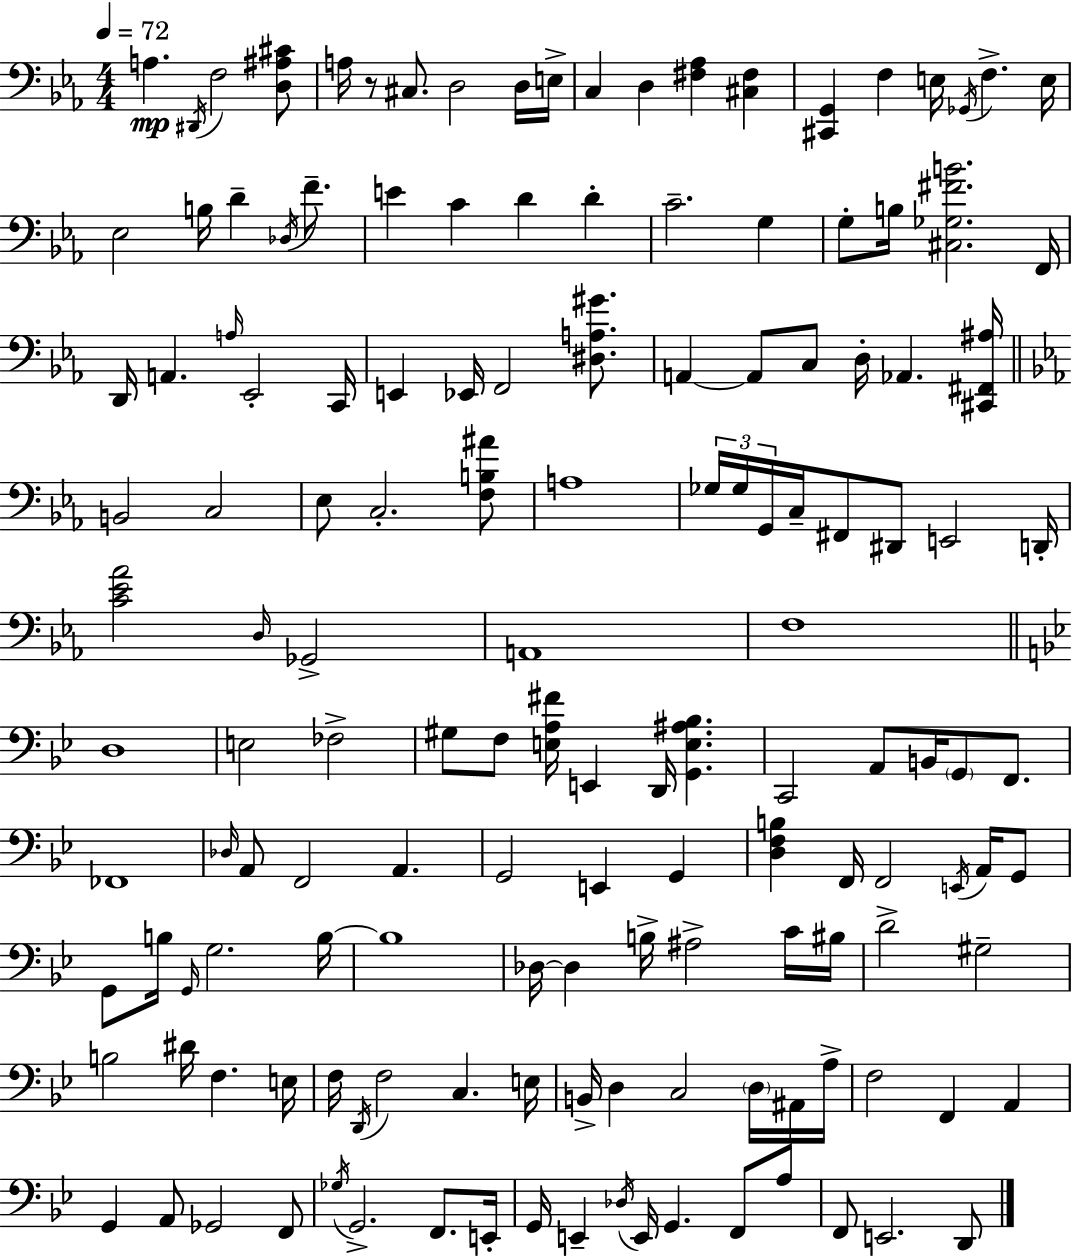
A3/q. {D#2/s} F3/h [D3,A#3,C#4]/e A3/s R/e C#3/e. D3/h D3/s E3/s C3/q D3/q [F#3,Ab3]/q [C#3,F#3]/q [C#2,G2]/q F3/q E3/s {Gb2/s} F3/q. E3/s Eb3/h B3/s D4/q {Db3/s} F4/e. E4/q C4/q D4/q D4/q C4/h. G3/q G3/e B3/s [C#3,Gb3,F#4,B4]/h. F2/s D2/s A2/q. {A3/s} Eb2/h C2/s E2/q Eb2/s F2/h [D#3,A3,G#4]/e. A2/q A2/e C3/e D3/s Ab2/q. [C#2,F#2,A#3]/s B2/h C3/h Eb3/e C3/h. [F3,B3,A#4]/e A3/w 3(Gb3/s Gb3/s G2/s) C3/s F#2/e D#2/e E2/h D2/s [C4,Eb4,Ab4]/h {D3/s} Gb2/h A2/w F3/w D3/w E3/h Fb3/h G#3/e F3/e [E3,A3,F#4]/s E2/q D2/s [G2,E3,A#3,Bb3]/q. C2/h A2/e B2/s G2/e F2/e. Fb2/w {Db3/s} A2/e F2/h A2/q. G2/h E2/q G2/q [D3,F3,B3]/q F2/s F2/h {E2/s} A2/s G2/e G2/e B3/s {G2/s} G3/h. B3/s B3/w Db3/s Db3/q B3/s A#3/h C4/s B#3/s D4/h G#3/h B3/h D#4/s F3/q. E3/s F3/s {D2/s} F3/h C3/q. E3/s B2/s D3/q C3/h D3/s A#2/s A3/s F3/h F2/q A2/q G2/q A2/e Gb2/h F2/e {Gb3/s} G2/h. F2/e. E2/s G2/s E2/q {Db3/s} E2/s G2/q. F2/e A3/e F2/e E2/h. D2/e